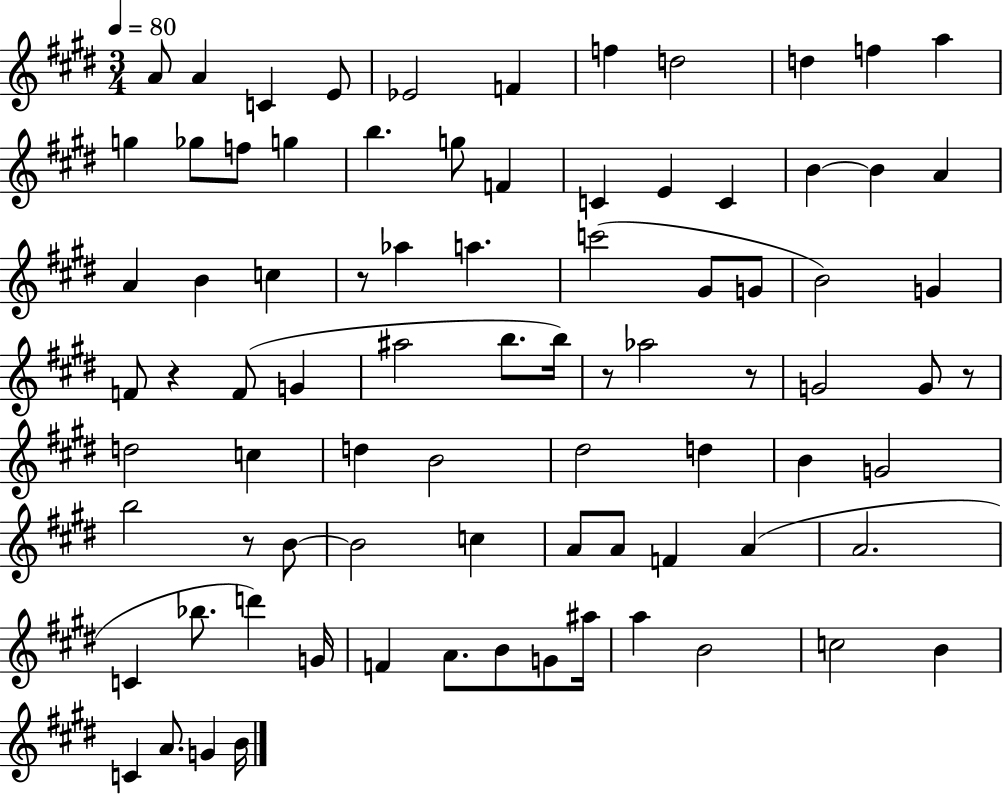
X:1
T:
M:3/4
L:1/8
Q:1/4=80
K:E
A A2 =C2 E | _E4 =F2 | =f2 =d4 | =d2 =f2 a2 |
=g2 _g =f =g2 | b3 =g =F2 | =C2 E2 =C2 | B2- B2 A2 |
A2 B2 =c2 | z _a2 =a3 | (=c'4 G =G | B4) =G2 |
=F z2 (=F =G2 | ^a4 b3/2 b/2) | z _a4 z | =G4 =G z |
=d4 =c2 | =d2 B4 | d4 =d2 | B2 =G4 |
b4 z B- | B4 =c2 | A A =F2 (A2 | A6 |
=C2 _b3/2 =d'2) =G/2 | =F2 A3/2 B =G ^a/2 | a2 B4 | =c4 B2 |
=C2 A3/2 =G2 B/2 |]